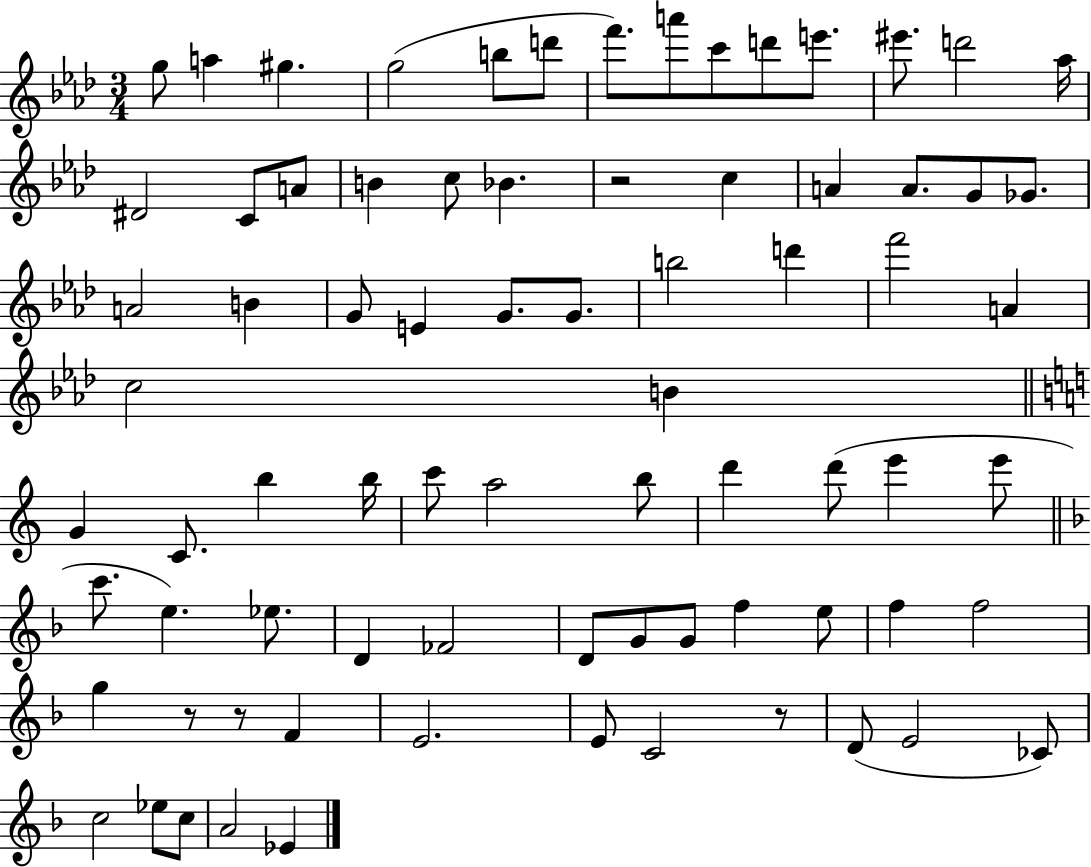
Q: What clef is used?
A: treble